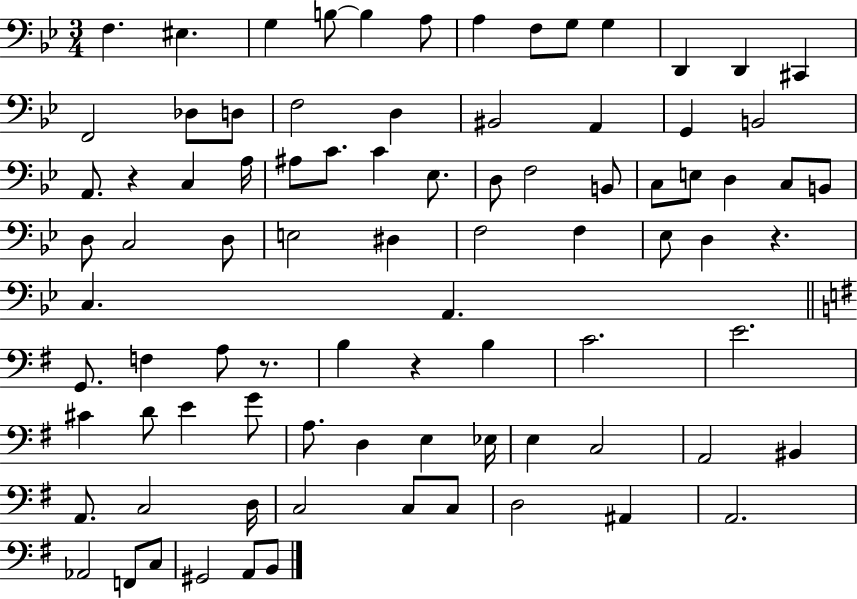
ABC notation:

X:1
T:
M:3/4
L:1/8
K:Bb clef=bass
F,3 ^E,3 | G,2 =B,- =B,2 A, | A,2 F, G, G,2 | D,,2 D,,2 ^C,,2 |
F,,4 _D, =D, | F,4 D,2 | ^B,,4 A,,2 | G,,2 =B,,4 |
A,,3/2 z2 C,2 A,/2 | ^A, C3/2 C2 E,3/2 | D, F,4 =B,, | C, =E, D,2 C, =B,, |
D, C,4 D, | =E,4 ^D,2 | F,4 F,2 | E, D,2 z3 |
C,3 A,,3 ||
K:G clef=bass
G,,3/2 =F,2 A, z3/2 | B,2 z2 B,2 | C6 | E6 |
^C2 D E2 G | A,3/2 D,2 E,2 _E,/2 | E,2 C,4 | A,,4 ^B,,2 |
A,,3/2 C,4 D,/2 | C,4 C, C, | D,4 ^A,,2 | A,,6 |
_A,,4 =F,, C, | ^G,,4 A,, B,, |]